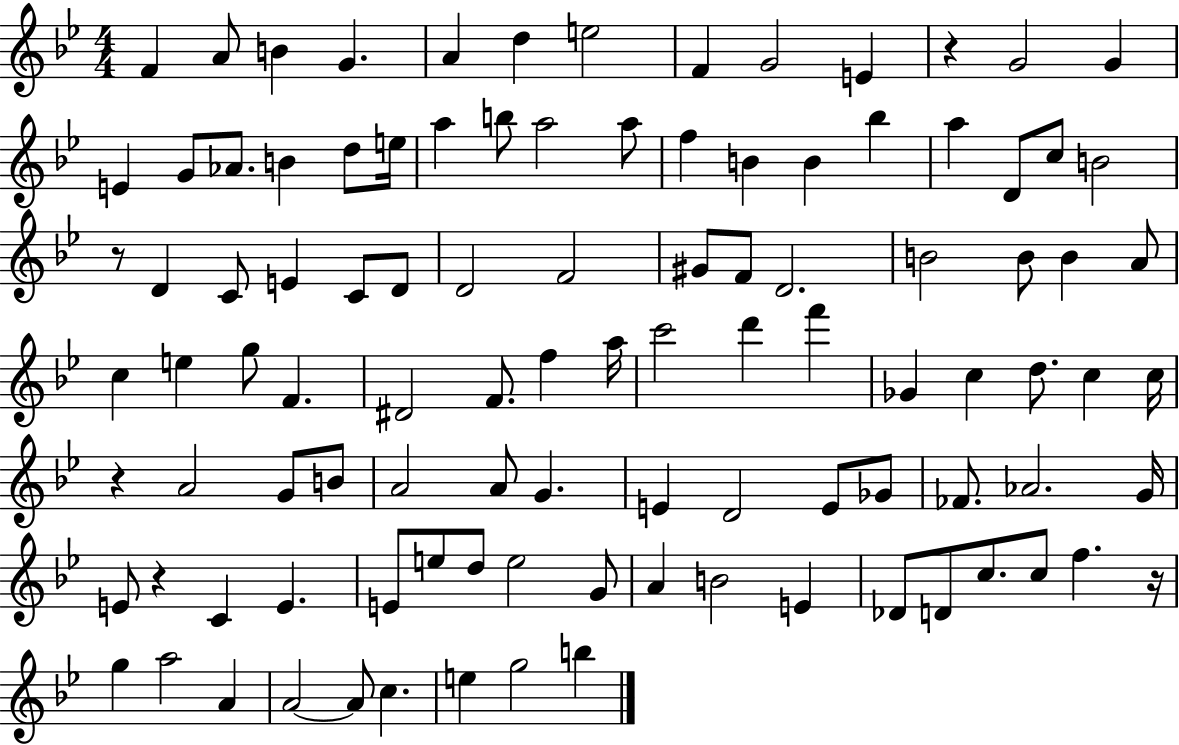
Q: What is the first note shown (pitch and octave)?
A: F4